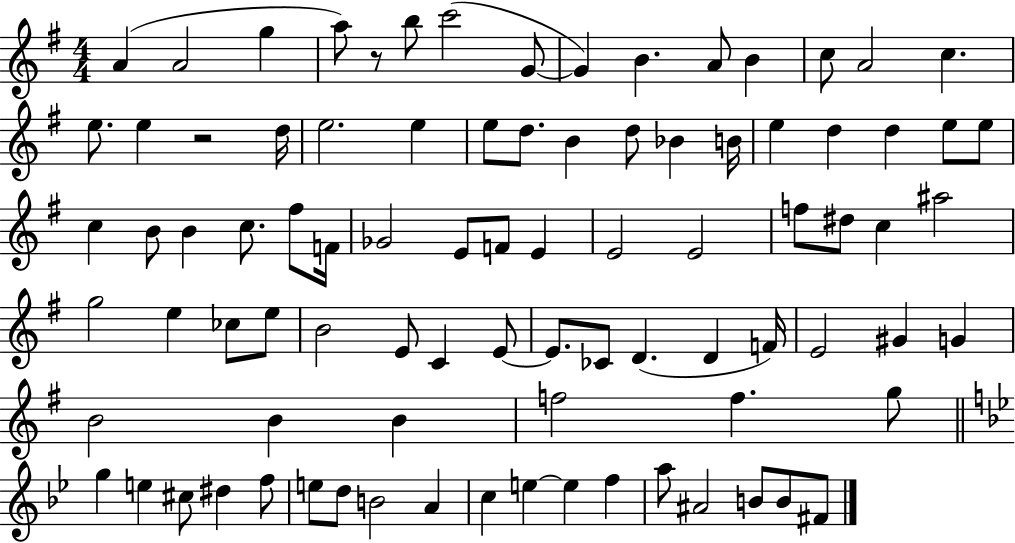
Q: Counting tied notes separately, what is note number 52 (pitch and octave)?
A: E4